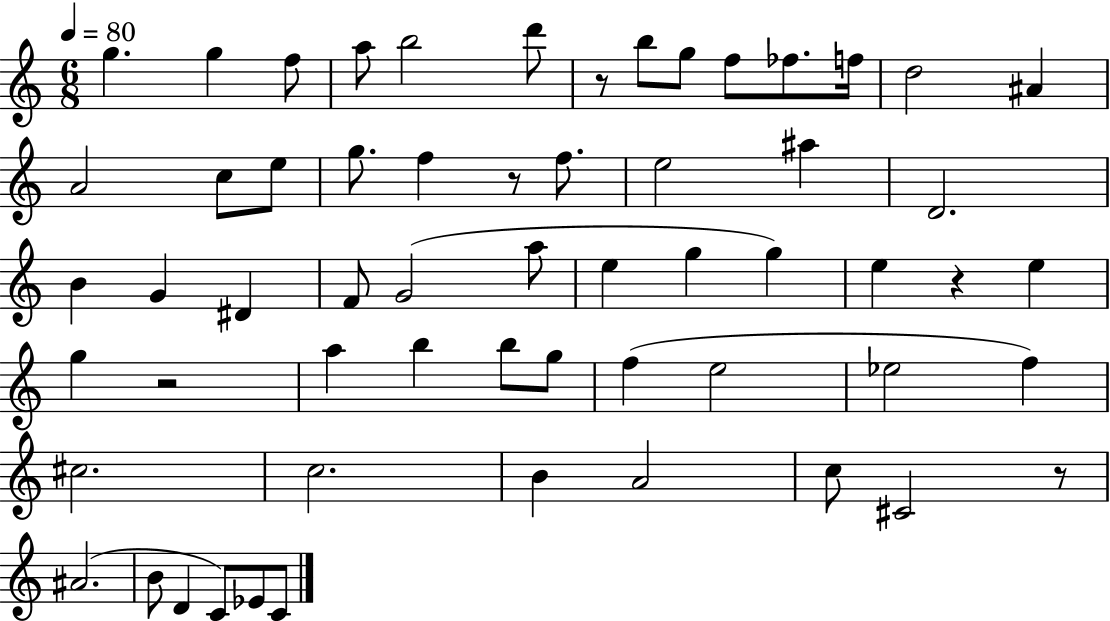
X:1
T:
M:6/8
L:1/8
Q:1/4=80
K:C
g3 g2 f | a b4 d' | z b g f _f3/2 =f/2 | d4 ^A2 |
A4 c e | g3/2 f2 z f3/2 | e4 ^a2 | D6 |
B2 G2 ^D2 | F (G4 a | e2 g2 g2) | e2 z2 e2 |
g2 z4 | a2 b2 b g | (f2 e4 | _e4 f2) |
^c6 | c6 | B2 A4 | c ^C4 z |
(^A6 | B D2 C) _E C |]